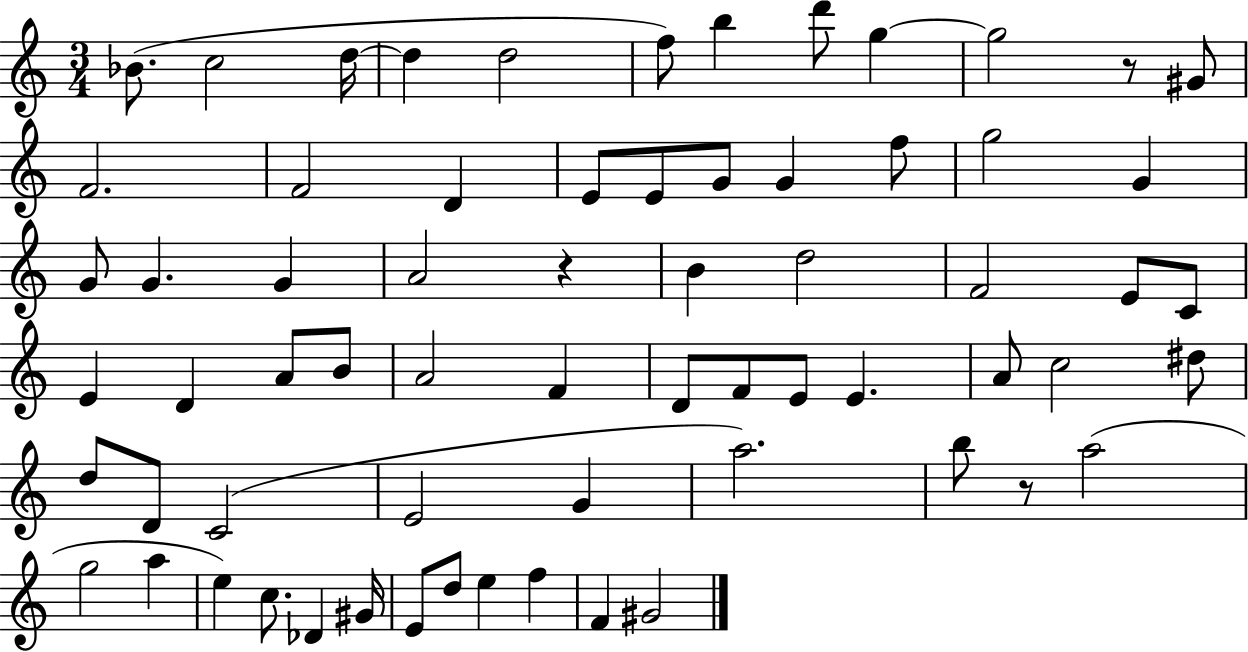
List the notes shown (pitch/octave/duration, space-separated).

Bb4/e. C5/h D5/s D5/q D5/h F5/e B5/q D6/e G5/q G5/h R/e G#4/e F4/h. F4/h D4/q E4/e E4/e G4/e G4/q F5/e G5/h G4/q G4/e G4/q. G4/q A4/h R/q B4/q D5/h F4/h E4/e C4/e E4/q D4/q A4/e B4/e A4/h F4/q D4/e F4/e E4/e E4/q. A4/e C5/h D#5/e D5/e D4/e C4/h E4/h G4/q A5/h. B5/e R/e A5/h G5/h A5/q E5/q C5/e. Db4/q G#4/s E4/e D5/e E5/q F5/q F4/q G#4/h